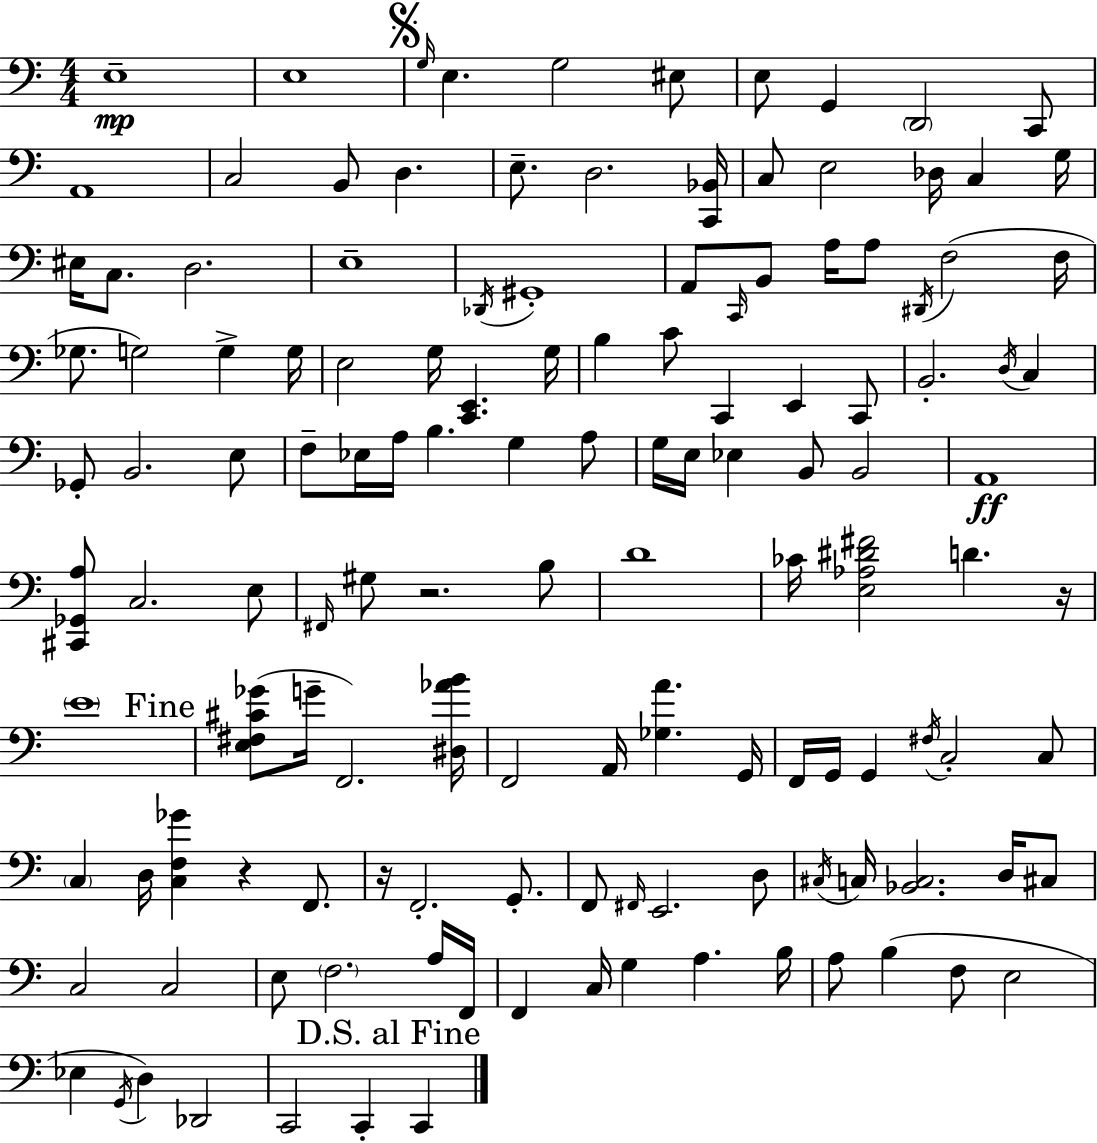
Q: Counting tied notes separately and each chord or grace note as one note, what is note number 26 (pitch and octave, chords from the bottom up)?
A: E3